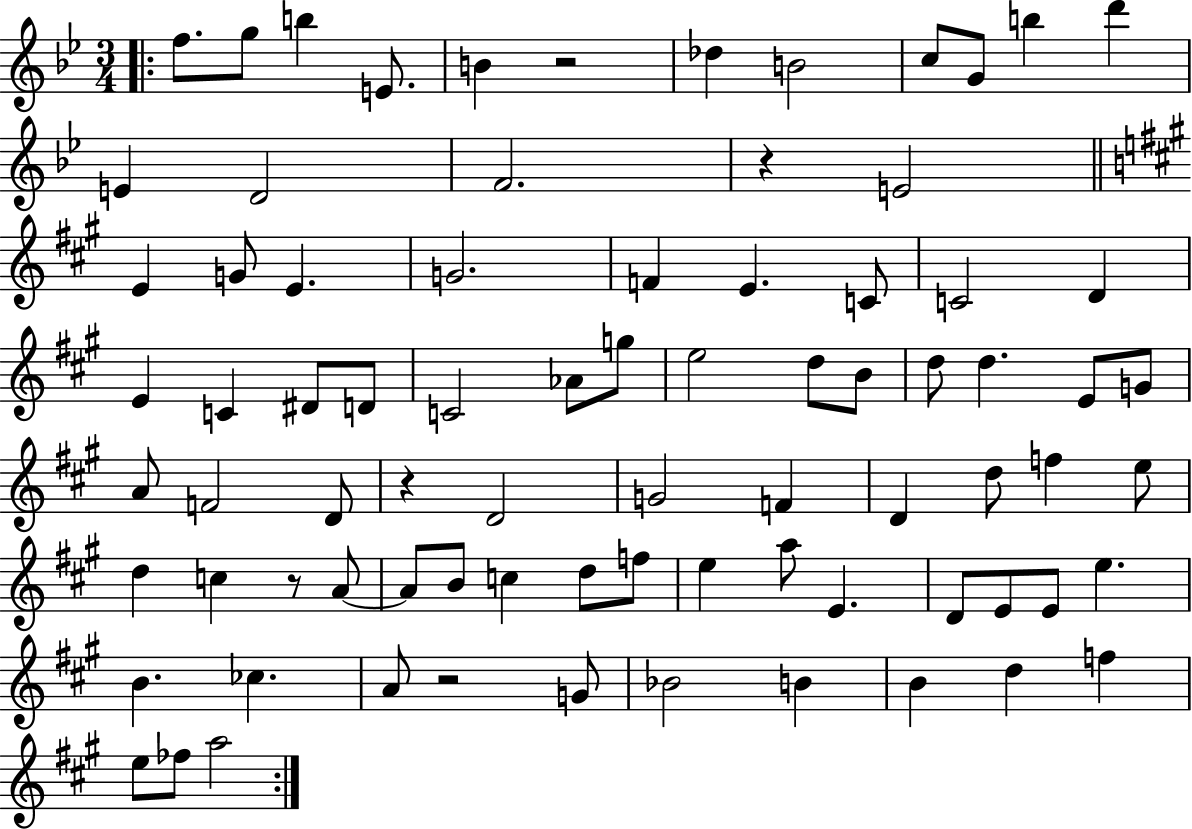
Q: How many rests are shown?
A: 5